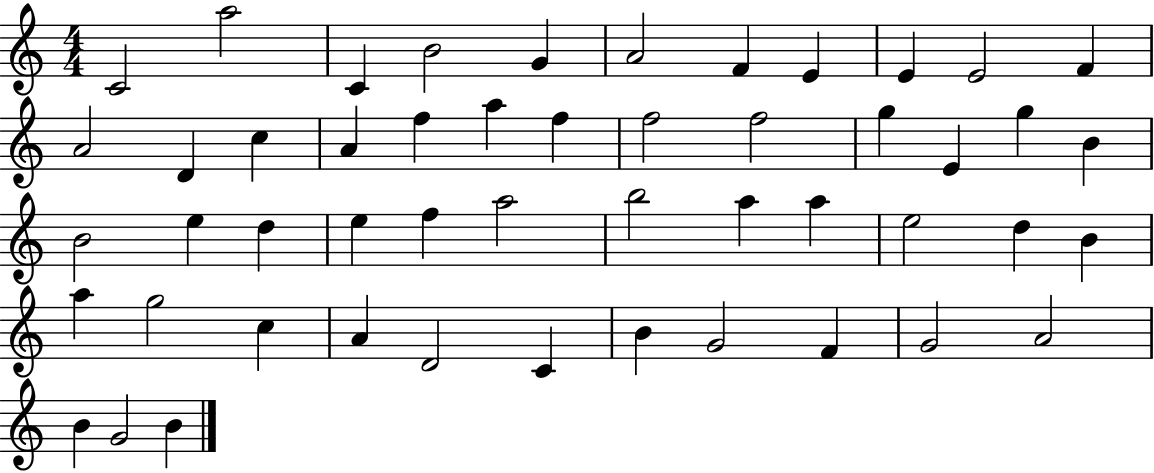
C4/h A5/h C4/q B4/h G4/q A4/h F4/q E4/q E4/q E4/h F4/q A4/h D4/q C5/q A4/q F5/q A5/q F5/q F5/h F5/h G5/q E4/q G5/q B4/q B4/h E5/q D5/q E5/q F5/q A5/h B5/h A5/q A5/q E5/h D5/q B4/q A5/q G5/h C5/q A4/q D4/h C4/q B4/q G4/h F4/q G4/h A4/h B4/q G4/h B4/q